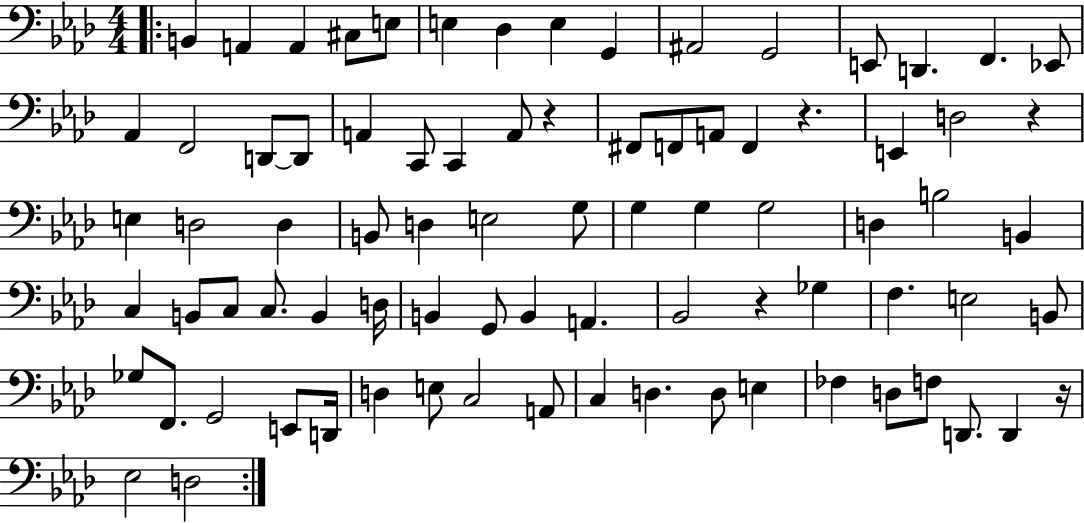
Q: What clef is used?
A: bass